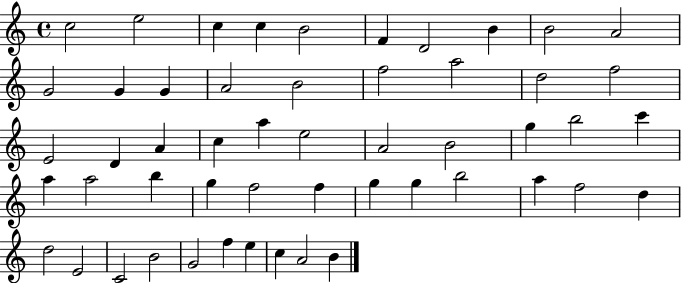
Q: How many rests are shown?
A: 0